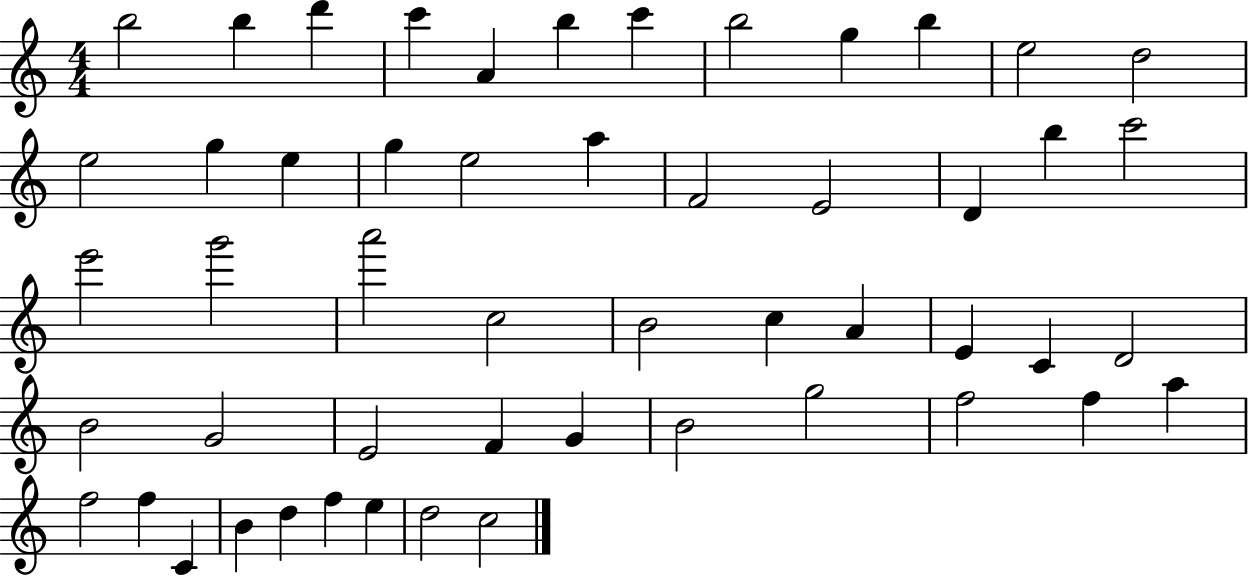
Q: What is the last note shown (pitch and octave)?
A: C5